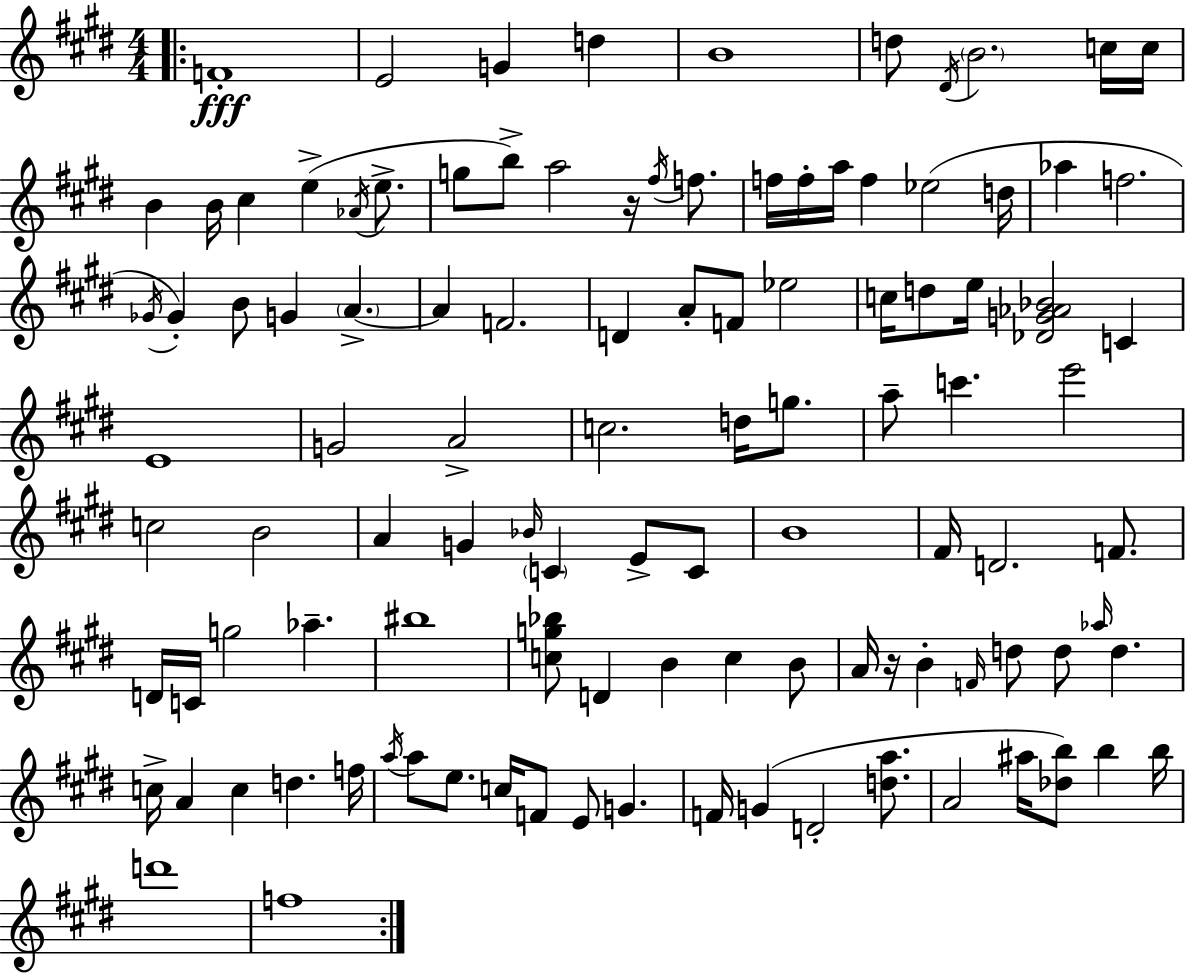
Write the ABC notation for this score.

X:1
T:
M:4/4
L:1/8
K:E
|: !fff!.=F8 | E4 =G2 =d2 | B8 | =d {/^D/2} B6 =c/2 =c/2 |
B2 B/2 c2 (!accent!e2 {/_A/2} !accent!e3/2 | =g !accent!b) a4 z/2 {/f/2} =f3/2 | =f/2 .=f/2 a/2 =f2 (_e4 =d/2 | _a2 =f6 |
{/_G/2} ._G2) B =G2 !accent!A3- | A2 =F6 | =D2 .A =F _e4 | =c/2 =d e/2 [_D=G_A_B]4 =C2 |
E8 | =G4 !accent!A4 | =c6 =d/2 =g3/2 | !tenuto!a =c'3 e'4 |
=c4 B4 | A2 =G2 {_B/2} =C2 !accent!E =C | B8 | F/2 =D6 =F3/2 |
=D/2 =C/2 =g4 !tenuto!_a3 | ^b8 | [=c=g_b] =D2 =B2 =c2 =B | A/2 z/2 .B2 {=F/2} =d =d {_a/2} =d3 |
!accent!=c/2 A2 =c2 =d3 =f/2 | {/a/2} a e3/2 =c/2 =F E =G3 | =F/2 (=G2 .=D4 [=da]3/2 | A4 ^a/2 [_db]) b2 b/2 |
=d'8 | =f8 :|